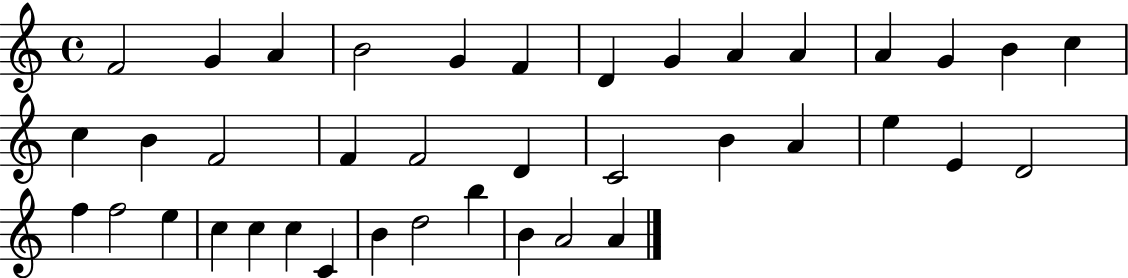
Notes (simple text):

F4/h G4/q A4/q B4/h G4/q F4/q D4/q G4/q A4/q A4/q A4/q G4/q B4/q C5/q C5/q B4/q F4/h F4/q F4/h D4/q C4/h B4/q A4/q E5/q E4/q D4/h F5/q F5/h E5/q C5/q C5/q C5/q C4/q B4/q D5/h B5/q B4/q A4/h A4/q